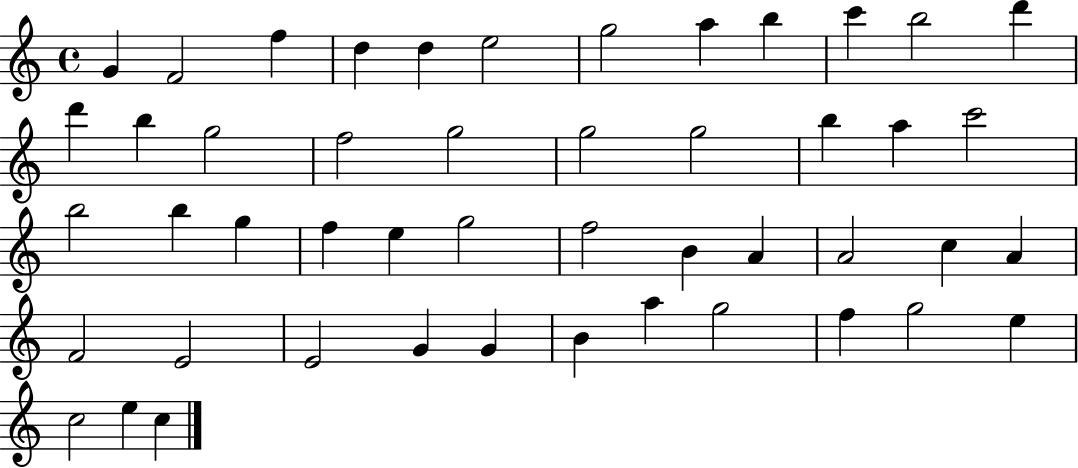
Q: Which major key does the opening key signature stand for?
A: C major